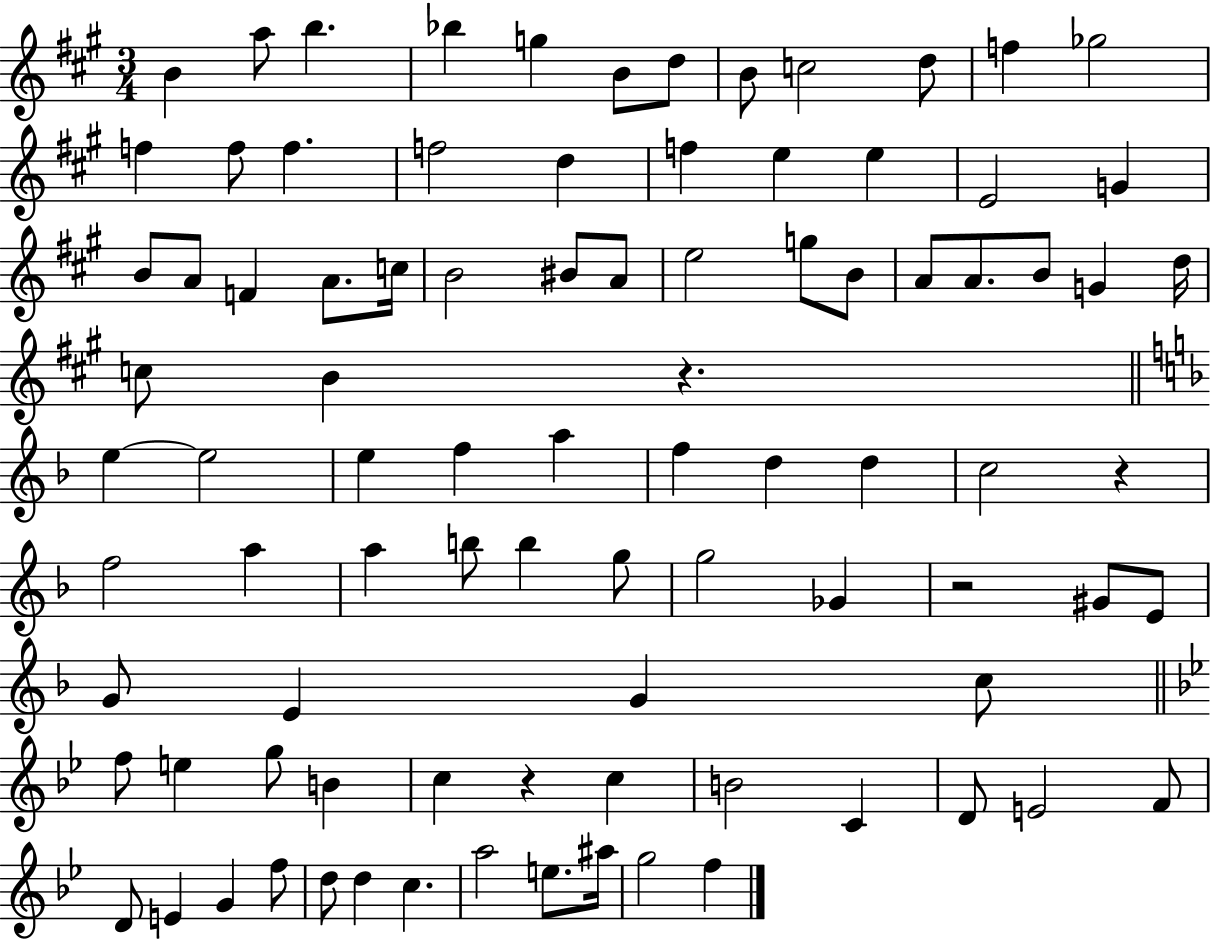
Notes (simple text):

B4/q A5/e B5/q. Bb5/q G5/q B4/e D5/e B4/e C5/h D5/e F5/q Gb5/h F5/q F5/e F5/q. F5/h D5/q F5/q E5/q E5/q E4/h G4/q B4/e A4/e F4/q A4/e. C5/s B4/h B#4/e A4/e E5/h G5/e B4/e A4/e A4/e. B4/e G4/q D5/s C5/e B4/q R/q. E5/q E5/h E5/q F5/q A5/q F5/q D5/q D5/q C5/h R/q F5/h A5/q A5/q B5/e B5/q G5/e G5/h Gb4/q R/h G#4/e E4/e G4/e E4/q G4/q C5/e F5/e E5/q G5/e B4/q C5/q R/q C5/q B4/h C4/q D4/e E4/h F4/e D4/e E4/q G4/q F5/e D5/e D5/q C5/q. A5/h E5/e. A#5/s G5/h F5/q